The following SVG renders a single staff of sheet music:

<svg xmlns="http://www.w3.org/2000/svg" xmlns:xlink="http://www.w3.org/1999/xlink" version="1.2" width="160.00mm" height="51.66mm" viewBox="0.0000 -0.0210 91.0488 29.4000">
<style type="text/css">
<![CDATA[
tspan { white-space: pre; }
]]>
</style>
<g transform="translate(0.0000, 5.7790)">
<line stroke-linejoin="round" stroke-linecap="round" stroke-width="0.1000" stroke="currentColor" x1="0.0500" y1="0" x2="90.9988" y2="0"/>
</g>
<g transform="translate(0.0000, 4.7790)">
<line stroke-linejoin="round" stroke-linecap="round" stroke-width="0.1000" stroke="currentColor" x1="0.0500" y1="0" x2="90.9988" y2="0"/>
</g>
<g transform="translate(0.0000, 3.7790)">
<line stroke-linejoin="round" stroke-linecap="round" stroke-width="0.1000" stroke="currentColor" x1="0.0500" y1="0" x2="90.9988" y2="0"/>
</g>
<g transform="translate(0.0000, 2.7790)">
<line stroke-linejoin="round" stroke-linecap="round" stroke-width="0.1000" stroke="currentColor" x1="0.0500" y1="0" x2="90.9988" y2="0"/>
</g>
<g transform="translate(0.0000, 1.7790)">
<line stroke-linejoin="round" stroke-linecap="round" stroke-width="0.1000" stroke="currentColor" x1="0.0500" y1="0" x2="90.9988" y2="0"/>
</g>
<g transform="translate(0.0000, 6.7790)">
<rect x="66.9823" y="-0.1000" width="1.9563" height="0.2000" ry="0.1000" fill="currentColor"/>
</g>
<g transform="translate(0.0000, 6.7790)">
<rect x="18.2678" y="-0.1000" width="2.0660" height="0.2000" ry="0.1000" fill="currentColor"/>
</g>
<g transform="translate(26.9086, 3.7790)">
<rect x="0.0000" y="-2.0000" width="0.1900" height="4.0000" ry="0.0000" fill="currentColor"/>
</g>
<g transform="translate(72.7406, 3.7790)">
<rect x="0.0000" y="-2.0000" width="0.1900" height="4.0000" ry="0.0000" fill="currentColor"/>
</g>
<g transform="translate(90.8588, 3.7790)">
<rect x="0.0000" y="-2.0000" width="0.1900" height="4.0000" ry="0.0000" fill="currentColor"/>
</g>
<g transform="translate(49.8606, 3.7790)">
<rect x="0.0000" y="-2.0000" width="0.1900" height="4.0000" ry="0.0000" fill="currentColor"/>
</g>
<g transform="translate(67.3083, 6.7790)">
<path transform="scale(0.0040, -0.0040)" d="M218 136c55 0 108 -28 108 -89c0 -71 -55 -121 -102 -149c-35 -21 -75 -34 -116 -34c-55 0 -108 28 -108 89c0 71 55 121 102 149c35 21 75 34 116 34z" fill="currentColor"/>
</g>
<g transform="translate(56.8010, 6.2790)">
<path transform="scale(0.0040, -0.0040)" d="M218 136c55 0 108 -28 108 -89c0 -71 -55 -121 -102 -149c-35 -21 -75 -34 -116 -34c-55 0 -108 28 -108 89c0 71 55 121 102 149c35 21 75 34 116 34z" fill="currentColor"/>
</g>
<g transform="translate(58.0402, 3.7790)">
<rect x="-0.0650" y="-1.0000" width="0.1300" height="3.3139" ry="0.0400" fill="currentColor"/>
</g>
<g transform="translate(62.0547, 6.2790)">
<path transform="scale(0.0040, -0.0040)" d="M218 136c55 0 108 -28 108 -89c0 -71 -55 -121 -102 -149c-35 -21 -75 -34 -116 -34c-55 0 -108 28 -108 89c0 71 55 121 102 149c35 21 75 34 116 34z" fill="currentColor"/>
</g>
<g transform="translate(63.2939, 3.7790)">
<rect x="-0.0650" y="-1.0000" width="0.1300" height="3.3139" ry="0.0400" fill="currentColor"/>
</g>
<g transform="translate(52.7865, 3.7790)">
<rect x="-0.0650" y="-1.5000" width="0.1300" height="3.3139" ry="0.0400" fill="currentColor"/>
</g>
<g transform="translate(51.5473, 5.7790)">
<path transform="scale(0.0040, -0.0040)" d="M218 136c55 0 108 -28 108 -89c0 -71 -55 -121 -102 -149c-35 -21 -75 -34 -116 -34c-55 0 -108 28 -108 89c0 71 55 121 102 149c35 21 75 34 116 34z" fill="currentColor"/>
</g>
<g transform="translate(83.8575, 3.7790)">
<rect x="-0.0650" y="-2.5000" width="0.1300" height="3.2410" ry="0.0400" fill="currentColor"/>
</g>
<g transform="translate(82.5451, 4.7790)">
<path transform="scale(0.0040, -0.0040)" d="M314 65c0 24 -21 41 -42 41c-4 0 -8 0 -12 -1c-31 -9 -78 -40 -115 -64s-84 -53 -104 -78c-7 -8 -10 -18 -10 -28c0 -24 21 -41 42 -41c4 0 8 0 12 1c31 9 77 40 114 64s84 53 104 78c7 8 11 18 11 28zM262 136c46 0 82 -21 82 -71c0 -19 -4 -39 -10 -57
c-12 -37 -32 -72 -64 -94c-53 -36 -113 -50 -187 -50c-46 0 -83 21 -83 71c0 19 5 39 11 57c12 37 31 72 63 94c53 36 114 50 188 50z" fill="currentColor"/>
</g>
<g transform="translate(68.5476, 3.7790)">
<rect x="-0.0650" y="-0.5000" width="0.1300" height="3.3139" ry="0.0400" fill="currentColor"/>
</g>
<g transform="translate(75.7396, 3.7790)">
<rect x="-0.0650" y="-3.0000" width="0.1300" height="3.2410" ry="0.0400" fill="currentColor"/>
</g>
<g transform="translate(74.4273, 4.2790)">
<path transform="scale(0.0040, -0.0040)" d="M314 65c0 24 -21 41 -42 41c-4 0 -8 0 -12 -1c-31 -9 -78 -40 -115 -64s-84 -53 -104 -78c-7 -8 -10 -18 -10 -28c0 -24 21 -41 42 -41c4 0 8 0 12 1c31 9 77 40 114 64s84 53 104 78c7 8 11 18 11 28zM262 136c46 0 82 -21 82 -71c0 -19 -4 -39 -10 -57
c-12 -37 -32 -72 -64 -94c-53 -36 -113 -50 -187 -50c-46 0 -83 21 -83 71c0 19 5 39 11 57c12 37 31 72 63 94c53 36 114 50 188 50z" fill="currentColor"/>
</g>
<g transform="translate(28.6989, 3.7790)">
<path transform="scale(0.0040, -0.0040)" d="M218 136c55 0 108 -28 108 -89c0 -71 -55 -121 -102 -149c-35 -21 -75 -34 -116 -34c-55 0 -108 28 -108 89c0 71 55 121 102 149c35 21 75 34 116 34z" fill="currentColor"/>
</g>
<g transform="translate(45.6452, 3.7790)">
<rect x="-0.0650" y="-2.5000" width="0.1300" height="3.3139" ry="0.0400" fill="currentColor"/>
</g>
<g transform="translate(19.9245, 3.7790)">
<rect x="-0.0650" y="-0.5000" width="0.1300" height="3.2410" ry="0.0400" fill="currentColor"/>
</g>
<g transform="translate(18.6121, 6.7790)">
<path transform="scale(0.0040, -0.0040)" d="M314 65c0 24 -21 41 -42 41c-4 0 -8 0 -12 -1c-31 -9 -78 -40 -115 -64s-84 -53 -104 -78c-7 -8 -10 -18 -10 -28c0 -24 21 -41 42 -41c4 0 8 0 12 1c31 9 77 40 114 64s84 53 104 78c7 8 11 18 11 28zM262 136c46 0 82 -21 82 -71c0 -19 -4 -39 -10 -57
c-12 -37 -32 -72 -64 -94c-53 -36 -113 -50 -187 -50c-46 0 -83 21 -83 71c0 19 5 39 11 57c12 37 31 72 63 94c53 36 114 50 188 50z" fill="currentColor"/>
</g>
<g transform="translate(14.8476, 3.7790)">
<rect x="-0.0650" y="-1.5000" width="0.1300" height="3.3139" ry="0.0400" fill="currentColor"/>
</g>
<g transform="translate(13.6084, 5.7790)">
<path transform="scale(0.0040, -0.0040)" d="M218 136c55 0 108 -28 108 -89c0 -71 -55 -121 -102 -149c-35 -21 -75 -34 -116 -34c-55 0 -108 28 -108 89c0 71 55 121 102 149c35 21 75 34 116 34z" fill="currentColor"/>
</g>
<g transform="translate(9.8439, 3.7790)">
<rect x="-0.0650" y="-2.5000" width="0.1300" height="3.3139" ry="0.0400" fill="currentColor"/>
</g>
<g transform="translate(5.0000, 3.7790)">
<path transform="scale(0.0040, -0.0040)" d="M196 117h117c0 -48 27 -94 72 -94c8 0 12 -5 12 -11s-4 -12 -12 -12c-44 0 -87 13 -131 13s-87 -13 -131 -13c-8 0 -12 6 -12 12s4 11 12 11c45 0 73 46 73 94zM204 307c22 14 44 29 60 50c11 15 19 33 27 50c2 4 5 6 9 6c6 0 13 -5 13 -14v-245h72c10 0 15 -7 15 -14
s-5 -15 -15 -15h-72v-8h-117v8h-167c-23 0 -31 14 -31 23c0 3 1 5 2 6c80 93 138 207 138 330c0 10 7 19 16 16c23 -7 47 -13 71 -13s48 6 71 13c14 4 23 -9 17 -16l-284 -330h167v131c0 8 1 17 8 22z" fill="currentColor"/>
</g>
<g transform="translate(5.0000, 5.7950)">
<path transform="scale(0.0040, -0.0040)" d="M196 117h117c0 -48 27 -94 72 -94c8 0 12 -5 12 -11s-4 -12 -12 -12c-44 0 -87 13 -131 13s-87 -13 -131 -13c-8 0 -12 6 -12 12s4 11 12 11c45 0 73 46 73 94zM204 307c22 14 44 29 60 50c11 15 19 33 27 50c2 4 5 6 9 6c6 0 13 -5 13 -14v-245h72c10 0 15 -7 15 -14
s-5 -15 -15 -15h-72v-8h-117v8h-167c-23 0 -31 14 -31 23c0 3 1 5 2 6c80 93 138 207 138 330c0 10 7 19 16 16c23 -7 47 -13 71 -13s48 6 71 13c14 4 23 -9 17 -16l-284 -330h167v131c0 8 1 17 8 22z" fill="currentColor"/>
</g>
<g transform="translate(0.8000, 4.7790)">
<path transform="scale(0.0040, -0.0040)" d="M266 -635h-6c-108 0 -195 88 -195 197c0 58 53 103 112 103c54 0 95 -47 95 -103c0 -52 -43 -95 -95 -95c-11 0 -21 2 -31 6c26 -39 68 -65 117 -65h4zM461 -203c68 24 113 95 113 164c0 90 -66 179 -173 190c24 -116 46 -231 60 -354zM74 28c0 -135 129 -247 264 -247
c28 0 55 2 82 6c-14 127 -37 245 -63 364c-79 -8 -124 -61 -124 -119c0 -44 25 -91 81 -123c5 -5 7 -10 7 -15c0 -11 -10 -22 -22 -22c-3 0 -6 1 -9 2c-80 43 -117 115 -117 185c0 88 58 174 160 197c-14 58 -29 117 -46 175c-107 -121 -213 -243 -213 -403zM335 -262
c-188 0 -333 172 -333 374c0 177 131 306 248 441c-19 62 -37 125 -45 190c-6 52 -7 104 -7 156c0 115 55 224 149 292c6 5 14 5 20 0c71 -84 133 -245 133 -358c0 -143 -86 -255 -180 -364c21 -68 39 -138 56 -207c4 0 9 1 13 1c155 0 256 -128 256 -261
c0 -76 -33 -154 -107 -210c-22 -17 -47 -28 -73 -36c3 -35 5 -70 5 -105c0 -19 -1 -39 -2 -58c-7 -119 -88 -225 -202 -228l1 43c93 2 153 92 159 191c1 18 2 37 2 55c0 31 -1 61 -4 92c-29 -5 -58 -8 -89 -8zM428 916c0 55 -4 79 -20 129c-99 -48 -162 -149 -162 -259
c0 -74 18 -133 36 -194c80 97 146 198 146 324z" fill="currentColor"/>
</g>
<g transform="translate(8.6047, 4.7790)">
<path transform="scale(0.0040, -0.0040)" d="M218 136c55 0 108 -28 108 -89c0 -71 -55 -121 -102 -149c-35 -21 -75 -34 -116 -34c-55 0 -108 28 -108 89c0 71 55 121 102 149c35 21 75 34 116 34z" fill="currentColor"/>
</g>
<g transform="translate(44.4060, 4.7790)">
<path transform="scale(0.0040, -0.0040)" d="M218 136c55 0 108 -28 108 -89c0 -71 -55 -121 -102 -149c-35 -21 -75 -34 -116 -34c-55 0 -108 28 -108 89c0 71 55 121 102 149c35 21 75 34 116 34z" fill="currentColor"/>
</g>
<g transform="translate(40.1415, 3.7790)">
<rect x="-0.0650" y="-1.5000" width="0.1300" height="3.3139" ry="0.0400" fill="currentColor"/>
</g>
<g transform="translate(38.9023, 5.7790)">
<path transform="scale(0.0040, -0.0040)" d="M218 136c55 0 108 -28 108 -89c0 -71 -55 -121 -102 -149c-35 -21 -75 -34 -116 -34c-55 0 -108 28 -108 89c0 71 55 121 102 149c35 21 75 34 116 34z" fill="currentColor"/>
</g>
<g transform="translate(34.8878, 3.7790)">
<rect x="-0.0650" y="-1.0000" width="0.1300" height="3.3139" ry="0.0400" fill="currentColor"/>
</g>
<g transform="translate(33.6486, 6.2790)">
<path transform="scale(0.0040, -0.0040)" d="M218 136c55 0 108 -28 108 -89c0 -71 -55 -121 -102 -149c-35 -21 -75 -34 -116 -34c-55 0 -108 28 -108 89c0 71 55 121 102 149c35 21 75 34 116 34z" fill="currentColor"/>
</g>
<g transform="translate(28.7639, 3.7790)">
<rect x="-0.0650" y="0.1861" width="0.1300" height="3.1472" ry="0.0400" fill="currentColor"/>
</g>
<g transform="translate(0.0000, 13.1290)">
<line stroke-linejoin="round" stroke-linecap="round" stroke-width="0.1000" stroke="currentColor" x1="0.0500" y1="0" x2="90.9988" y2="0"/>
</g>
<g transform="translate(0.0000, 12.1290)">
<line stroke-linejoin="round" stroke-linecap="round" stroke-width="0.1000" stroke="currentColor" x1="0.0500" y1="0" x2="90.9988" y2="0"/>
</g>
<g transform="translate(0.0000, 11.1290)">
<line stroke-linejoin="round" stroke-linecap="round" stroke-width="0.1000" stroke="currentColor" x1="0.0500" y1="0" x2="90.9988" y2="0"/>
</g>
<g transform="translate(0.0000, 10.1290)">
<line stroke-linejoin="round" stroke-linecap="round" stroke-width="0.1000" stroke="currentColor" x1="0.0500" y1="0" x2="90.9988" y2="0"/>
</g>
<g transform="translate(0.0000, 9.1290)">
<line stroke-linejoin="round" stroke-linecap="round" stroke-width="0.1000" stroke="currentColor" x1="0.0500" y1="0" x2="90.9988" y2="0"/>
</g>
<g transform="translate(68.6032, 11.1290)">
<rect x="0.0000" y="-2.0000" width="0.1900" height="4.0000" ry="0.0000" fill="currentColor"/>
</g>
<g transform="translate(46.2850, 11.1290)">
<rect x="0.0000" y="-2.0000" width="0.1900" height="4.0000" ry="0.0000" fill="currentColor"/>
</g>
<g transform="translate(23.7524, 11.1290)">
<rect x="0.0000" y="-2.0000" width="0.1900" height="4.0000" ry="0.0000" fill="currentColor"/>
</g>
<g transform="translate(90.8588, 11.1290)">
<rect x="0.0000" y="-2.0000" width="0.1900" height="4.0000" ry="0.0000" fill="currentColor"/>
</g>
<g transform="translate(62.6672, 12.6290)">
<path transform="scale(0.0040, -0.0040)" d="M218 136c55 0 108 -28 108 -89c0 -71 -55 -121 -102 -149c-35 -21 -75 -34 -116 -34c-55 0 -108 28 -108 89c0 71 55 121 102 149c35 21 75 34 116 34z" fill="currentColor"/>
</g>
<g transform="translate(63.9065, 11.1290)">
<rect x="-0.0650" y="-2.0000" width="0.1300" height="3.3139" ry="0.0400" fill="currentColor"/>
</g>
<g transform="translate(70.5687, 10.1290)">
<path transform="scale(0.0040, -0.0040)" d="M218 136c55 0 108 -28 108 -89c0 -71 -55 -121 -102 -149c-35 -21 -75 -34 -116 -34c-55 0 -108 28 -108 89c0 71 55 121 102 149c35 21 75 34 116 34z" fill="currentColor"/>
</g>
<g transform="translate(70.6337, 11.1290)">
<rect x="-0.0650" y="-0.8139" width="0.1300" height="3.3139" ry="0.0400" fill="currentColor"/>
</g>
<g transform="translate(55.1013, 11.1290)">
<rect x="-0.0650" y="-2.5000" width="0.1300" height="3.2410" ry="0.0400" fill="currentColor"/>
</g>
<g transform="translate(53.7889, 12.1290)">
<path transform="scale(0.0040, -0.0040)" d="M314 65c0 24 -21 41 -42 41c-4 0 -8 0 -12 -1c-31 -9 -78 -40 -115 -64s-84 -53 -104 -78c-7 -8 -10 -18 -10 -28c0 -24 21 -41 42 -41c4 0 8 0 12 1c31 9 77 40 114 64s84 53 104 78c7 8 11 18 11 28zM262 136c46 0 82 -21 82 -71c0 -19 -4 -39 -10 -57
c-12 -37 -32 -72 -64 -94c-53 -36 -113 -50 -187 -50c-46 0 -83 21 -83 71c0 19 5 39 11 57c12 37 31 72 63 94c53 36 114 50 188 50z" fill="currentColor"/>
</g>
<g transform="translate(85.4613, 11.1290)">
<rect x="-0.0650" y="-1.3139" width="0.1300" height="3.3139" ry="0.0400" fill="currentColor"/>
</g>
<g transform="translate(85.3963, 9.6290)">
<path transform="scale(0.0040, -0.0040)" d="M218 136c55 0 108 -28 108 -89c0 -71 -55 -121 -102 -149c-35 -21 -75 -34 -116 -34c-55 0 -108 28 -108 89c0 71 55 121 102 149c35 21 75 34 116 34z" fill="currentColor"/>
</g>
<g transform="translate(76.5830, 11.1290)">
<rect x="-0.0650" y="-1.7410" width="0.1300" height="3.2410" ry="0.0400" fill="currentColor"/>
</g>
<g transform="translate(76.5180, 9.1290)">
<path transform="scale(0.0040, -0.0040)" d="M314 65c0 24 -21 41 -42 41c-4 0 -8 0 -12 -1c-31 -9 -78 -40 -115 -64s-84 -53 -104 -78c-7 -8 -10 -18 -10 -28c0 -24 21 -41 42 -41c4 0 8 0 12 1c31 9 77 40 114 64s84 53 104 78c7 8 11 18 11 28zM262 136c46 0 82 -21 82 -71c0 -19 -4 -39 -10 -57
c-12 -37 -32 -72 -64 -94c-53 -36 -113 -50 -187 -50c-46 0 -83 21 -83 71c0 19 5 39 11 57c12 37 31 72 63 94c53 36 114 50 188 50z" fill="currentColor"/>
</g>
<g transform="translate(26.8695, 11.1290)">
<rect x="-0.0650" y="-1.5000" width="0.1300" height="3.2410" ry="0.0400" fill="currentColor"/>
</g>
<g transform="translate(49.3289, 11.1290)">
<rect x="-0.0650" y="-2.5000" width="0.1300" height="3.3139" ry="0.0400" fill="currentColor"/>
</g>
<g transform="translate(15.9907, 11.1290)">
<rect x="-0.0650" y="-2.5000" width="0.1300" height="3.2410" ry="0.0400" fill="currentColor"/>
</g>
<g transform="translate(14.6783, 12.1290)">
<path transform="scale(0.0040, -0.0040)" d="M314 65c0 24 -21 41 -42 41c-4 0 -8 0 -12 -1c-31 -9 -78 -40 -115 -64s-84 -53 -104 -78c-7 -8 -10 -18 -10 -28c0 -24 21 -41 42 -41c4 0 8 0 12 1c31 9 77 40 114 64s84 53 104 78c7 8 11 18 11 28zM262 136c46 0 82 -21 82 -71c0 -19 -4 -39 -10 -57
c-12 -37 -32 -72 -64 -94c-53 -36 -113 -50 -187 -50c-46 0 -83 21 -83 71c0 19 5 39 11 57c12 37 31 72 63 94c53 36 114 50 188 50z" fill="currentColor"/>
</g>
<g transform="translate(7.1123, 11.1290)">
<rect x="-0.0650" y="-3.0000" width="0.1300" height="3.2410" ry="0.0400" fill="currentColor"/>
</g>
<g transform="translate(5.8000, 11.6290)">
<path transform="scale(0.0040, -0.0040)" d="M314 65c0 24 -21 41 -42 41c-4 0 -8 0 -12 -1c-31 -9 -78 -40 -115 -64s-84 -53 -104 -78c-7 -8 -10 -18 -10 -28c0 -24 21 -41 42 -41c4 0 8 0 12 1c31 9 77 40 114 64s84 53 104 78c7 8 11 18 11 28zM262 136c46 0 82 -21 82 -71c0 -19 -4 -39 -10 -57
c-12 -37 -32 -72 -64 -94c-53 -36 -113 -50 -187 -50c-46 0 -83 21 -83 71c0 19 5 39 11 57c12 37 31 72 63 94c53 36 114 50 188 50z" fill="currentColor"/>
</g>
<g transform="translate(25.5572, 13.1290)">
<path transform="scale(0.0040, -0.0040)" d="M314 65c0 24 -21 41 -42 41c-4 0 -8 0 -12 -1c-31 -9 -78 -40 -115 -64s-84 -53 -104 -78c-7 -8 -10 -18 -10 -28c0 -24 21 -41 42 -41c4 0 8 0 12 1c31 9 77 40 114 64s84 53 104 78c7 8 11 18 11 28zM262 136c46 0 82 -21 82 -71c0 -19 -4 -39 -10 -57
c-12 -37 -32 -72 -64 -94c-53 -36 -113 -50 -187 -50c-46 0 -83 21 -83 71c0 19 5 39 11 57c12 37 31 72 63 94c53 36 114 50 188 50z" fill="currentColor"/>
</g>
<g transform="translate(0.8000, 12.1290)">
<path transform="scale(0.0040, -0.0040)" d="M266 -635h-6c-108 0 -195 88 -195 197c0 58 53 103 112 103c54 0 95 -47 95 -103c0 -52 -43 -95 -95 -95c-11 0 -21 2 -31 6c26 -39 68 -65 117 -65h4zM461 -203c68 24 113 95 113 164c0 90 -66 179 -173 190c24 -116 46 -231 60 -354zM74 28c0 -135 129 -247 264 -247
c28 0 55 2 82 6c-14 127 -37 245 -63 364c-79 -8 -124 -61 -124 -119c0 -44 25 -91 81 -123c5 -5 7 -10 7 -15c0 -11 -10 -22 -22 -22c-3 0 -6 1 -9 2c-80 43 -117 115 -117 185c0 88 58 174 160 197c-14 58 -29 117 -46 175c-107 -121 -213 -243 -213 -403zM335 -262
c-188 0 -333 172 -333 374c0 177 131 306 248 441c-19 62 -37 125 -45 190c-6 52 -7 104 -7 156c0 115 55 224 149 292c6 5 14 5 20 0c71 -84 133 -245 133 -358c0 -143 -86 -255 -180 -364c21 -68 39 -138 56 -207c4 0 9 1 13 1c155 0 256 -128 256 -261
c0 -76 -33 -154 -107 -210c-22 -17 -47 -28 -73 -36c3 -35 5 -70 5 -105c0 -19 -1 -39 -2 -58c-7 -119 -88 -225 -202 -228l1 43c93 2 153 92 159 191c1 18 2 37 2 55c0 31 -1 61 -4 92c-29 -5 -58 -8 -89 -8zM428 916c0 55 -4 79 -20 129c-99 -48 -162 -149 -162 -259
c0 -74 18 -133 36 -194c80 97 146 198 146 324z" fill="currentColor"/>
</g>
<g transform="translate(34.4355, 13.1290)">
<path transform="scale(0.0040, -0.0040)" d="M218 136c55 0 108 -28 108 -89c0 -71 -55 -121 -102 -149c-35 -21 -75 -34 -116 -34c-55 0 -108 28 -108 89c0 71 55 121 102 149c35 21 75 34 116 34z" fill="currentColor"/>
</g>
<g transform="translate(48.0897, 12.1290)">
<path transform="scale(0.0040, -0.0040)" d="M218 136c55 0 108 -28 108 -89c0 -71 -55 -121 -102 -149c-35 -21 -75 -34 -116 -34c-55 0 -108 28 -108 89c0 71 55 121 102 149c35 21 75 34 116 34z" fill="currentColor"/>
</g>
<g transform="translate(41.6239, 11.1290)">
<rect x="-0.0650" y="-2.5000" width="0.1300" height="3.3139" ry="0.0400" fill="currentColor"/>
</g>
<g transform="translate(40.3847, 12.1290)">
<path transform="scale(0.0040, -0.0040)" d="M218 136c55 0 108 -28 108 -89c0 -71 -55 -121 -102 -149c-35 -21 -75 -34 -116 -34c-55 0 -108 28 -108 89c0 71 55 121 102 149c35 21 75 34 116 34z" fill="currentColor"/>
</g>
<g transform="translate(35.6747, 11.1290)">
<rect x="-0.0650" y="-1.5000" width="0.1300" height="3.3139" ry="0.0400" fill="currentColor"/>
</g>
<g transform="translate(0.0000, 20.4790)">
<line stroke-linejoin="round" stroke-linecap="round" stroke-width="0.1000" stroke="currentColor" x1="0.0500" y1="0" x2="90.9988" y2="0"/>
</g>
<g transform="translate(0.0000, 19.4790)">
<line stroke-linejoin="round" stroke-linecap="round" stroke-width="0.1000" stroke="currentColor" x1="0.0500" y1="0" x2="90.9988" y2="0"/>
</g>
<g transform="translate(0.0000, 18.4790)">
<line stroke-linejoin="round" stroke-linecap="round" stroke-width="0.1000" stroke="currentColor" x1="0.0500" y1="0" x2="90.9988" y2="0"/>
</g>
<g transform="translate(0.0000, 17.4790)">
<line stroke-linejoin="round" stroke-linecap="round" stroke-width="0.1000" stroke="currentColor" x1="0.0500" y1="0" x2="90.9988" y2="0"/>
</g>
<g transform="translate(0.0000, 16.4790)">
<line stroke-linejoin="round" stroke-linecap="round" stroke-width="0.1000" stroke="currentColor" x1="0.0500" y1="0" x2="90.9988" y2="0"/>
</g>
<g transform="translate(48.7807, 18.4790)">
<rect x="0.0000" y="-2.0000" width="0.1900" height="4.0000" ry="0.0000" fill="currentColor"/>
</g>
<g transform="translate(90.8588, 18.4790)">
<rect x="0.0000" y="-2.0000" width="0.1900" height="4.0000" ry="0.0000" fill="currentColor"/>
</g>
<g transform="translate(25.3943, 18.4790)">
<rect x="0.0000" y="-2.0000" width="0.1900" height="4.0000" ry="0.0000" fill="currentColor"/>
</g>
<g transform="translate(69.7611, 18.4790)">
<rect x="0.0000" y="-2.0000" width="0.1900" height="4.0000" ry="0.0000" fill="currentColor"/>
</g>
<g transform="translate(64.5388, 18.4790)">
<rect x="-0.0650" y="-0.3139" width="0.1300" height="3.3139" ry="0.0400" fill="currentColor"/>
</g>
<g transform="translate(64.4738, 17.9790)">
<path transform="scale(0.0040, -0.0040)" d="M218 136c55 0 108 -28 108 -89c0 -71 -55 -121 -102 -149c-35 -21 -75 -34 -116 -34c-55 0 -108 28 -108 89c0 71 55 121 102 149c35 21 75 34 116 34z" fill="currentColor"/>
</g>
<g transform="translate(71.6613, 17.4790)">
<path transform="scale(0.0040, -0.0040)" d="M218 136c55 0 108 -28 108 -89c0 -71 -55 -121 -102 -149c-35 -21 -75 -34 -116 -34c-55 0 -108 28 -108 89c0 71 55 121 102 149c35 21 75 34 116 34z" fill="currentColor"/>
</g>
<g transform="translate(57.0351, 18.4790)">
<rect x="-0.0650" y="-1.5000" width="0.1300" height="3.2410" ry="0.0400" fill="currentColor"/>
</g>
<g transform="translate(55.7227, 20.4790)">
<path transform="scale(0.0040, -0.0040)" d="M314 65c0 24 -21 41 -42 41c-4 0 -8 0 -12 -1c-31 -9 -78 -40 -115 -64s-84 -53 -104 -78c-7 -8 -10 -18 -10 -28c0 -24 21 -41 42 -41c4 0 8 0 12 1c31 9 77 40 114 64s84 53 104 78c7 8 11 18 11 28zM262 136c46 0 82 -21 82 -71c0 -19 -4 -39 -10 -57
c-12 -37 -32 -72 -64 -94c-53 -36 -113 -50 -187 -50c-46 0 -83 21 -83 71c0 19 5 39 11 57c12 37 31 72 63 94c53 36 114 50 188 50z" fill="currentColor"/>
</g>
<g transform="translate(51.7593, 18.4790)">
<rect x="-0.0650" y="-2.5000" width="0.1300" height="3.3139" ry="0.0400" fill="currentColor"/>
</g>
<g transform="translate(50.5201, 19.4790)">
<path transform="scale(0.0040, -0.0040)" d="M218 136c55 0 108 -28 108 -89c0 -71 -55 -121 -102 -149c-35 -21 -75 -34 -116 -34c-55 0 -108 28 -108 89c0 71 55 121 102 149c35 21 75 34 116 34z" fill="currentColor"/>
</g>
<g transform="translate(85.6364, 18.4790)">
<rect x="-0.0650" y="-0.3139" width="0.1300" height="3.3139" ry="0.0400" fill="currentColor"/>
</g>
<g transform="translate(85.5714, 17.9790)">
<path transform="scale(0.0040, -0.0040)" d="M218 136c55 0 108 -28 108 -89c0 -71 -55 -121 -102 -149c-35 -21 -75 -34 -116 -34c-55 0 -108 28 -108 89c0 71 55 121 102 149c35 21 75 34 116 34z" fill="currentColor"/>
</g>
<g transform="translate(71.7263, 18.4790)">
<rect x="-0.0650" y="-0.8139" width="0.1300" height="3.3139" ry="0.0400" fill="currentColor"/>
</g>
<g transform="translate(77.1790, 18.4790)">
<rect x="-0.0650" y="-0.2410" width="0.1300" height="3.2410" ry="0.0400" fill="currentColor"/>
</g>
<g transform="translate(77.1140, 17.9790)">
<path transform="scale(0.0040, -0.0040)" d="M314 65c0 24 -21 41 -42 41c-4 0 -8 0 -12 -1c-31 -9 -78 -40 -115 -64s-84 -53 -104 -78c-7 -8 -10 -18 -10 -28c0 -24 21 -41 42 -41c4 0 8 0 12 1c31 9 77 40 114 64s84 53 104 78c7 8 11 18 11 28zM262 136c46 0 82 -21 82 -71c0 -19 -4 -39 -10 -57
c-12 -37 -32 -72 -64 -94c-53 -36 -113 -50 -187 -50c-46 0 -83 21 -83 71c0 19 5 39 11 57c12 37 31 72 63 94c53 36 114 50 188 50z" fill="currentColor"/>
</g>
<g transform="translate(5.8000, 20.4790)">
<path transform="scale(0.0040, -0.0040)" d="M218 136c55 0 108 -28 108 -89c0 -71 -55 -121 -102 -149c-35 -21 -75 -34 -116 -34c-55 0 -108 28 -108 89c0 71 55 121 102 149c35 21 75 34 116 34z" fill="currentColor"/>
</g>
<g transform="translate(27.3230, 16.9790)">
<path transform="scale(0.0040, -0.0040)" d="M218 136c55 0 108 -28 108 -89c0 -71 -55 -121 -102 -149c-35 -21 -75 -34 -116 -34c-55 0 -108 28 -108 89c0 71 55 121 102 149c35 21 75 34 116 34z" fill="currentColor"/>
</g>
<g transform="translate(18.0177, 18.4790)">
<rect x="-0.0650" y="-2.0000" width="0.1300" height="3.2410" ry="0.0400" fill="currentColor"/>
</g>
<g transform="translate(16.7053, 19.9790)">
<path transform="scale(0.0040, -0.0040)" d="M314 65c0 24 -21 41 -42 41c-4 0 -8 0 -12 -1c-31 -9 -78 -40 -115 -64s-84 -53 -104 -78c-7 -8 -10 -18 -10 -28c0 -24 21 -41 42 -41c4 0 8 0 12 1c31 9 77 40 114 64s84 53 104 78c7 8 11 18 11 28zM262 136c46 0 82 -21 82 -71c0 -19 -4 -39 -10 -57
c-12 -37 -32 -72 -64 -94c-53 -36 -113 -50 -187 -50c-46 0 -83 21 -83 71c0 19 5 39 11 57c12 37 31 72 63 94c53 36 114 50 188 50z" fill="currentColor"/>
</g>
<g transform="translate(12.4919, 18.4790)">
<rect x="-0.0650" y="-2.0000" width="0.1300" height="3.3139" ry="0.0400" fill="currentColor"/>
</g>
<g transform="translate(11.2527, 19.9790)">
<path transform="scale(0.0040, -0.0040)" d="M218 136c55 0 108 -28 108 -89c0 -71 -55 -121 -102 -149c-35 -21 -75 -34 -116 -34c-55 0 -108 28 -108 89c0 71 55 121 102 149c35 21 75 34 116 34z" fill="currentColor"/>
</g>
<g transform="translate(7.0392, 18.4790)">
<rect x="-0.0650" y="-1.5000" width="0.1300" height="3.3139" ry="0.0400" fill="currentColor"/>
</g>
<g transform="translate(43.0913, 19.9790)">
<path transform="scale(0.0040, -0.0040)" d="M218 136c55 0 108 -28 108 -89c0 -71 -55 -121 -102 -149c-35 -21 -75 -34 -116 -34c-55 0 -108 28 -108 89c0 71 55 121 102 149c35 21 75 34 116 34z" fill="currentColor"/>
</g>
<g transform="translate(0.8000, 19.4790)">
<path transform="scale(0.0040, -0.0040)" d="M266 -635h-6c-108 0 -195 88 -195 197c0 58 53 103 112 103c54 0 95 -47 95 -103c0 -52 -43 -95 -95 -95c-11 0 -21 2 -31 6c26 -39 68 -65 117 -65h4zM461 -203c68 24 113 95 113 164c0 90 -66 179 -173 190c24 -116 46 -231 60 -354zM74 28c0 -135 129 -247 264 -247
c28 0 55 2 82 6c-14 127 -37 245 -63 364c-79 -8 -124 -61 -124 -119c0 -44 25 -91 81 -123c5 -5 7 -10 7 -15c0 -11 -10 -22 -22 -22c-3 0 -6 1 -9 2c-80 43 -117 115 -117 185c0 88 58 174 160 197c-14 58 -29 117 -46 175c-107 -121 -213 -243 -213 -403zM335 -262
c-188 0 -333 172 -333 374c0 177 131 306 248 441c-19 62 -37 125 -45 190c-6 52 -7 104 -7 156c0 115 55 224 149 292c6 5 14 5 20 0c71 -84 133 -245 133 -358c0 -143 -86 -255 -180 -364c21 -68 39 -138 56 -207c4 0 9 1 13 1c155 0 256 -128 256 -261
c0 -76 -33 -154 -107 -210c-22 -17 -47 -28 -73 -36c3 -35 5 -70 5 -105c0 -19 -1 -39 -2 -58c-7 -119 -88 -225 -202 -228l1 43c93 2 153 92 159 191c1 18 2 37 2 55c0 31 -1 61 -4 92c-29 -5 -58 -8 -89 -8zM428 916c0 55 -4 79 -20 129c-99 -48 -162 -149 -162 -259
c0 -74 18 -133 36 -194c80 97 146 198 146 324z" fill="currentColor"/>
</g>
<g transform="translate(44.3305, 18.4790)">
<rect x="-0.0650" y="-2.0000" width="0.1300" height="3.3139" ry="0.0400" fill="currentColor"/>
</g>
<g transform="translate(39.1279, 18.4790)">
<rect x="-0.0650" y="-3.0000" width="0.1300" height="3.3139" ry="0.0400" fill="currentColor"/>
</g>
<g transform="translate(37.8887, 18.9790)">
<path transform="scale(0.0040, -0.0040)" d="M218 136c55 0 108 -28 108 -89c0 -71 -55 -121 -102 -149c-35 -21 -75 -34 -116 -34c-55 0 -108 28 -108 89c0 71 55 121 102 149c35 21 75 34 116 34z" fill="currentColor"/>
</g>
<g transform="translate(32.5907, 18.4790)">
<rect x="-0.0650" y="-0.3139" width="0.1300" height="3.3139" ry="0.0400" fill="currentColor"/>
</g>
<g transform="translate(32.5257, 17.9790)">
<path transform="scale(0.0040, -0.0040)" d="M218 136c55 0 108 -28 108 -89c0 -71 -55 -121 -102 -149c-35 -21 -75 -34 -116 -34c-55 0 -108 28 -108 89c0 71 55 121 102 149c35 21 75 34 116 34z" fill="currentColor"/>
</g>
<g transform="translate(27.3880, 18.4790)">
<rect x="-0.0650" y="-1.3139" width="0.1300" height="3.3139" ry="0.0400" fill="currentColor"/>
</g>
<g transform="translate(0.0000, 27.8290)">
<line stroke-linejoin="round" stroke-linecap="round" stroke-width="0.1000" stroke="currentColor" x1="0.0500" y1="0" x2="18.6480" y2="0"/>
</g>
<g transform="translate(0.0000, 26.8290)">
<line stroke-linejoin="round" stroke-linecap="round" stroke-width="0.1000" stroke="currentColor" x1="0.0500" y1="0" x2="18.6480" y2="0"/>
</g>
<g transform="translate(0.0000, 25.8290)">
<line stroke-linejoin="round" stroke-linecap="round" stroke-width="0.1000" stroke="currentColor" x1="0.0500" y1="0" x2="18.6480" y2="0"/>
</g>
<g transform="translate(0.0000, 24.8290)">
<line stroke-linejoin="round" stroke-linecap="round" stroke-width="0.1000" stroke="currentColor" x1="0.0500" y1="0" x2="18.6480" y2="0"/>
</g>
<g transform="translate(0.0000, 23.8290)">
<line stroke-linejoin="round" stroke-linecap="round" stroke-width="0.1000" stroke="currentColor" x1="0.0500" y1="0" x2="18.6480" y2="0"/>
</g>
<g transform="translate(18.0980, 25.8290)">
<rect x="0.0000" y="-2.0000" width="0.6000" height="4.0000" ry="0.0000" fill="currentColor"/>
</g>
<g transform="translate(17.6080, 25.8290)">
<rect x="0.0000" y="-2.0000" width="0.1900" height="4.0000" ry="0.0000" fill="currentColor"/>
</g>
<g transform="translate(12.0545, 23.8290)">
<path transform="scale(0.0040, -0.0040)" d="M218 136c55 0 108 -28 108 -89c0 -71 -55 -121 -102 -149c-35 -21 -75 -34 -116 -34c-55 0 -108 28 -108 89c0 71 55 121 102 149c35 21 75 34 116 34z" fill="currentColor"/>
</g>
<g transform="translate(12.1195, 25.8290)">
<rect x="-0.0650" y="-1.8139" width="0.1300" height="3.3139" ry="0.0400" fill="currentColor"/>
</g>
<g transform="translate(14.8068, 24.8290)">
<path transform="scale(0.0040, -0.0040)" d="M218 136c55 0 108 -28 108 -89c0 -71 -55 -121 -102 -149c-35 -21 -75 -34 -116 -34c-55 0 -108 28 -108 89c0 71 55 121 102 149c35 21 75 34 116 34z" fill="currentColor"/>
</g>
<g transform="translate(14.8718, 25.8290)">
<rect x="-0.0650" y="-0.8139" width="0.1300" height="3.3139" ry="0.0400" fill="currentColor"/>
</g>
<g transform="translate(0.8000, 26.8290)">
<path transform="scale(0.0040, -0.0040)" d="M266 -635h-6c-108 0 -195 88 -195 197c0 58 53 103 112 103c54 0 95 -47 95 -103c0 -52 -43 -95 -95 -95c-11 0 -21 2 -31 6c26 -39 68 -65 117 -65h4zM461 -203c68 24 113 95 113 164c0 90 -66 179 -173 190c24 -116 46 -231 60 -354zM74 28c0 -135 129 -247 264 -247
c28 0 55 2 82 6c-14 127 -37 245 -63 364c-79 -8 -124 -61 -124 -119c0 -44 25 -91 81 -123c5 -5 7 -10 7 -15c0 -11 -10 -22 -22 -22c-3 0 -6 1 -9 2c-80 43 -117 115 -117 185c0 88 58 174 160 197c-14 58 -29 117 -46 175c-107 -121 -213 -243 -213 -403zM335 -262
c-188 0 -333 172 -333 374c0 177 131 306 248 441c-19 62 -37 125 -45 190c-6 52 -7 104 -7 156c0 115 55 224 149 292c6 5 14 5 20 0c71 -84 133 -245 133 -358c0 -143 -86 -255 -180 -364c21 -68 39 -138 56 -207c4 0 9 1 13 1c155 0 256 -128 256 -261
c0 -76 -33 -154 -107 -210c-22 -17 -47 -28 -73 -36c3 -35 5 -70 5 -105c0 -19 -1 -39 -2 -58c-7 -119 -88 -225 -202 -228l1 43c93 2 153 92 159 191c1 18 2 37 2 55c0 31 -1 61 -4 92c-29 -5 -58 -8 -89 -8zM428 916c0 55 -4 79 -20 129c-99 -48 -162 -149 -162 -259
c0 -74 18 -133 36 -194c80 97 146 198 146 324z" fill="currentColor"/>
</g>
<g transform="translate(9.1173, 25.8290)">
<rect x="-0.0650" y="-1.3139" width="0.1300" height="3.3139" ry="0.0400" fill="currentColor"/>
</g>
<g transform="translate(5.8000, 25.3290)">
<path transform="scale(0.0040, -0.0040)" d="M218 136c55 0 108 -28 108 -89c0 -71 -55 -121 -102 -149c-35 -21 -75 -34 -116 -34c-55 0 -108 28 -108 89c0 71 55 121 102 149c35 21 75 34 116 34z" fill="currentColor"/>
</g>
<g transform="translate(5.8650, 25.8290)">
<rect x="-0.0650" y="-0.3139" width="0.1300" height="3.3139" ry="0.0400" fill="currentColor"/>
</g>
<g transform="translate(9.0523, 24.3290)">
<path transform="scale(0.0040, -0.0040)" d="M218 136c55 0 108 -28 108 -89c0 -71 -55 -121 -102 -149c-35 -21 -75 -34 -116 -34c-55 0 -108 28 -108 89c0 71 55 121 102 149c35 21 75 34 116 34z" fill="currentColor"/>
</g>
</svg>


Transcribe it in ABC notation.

X:1
T:
M:4/4
L:1/8
K:C
G2 E2 C4 | B2 D2 E2 G2 | E2 D2 D2 C2 | A4 G4 |
A4 G4 | E4 E2 G2 | G2 G4 F2 | d2 f4 e2 |
E2 F2 F4 | e2 c2 A2 F2 | G2 E4 c2 | d2 c4 c2 |
c2 e2 f2 d2 |]